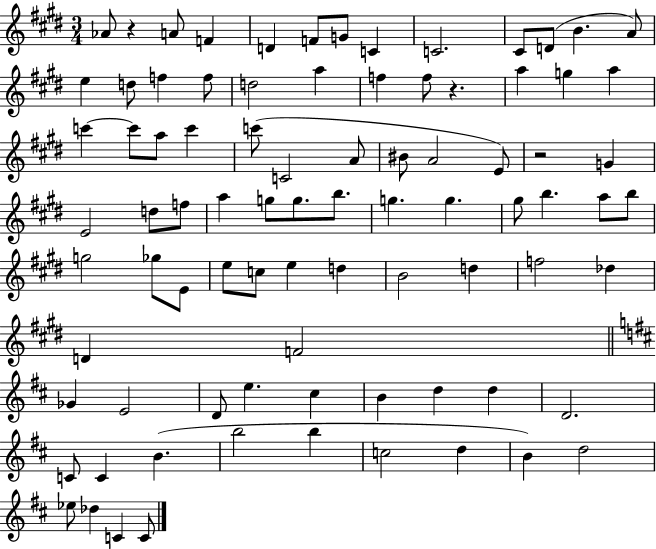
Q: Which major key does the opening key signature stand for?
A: E major